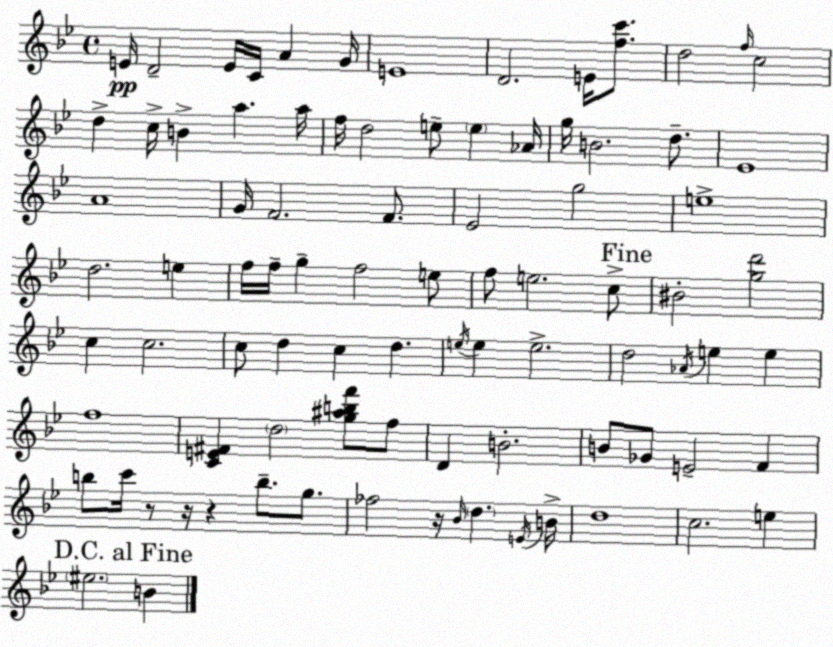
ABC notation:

X:1
T:
M:C
L:1/8
K:Gm
!pp!=E/2 !tenuto!D4 =E/2 C/2 A2 G/2 | =E8 | D6 =E/2 [fc']3/2 | d4 {f/2} c4 |
!accent!d2 !accent!c/2 !accent!=B2 a3 a/2 | f/2 d4 !tenuto!=e =e2 _A/2 | g/2 =B6 !tenuto!d3/2 | E8 |
A8 | G/2 F6 F3/2 | E4 g4 | !accent!=e8 |
d6 =e2 | f/2 !tenuto!f/2 !tenuto!g2 f4 =e | f =e6 !accent!c "^Fine"| .^B4 [gd']4 |
c2 c6 | c d2 c2 d3 | {/=e/2} =e2 !accent!=e6 | d4 {/_A/2} =e2 =e2 |
f8 | [C=E^F]2 d4 [g^a=b=f'] =f | D2 .=B6 | =B _G !tenuto!=E4 F2 |
=b c'/2 z z/2 z2 !tenuto!=b3/2 g3/2 | _f4 z/2 {B/2} d3 {/=E/2} !accent!=B/2 | d8 | c6 =e2 |
^e6 =B2 "^D.C. al Fine"|]